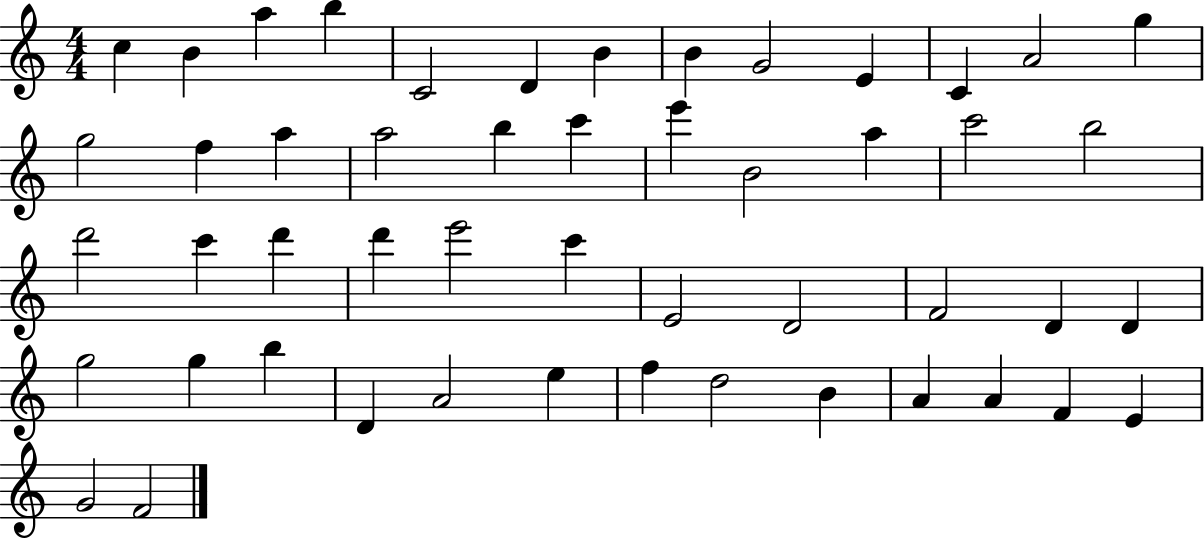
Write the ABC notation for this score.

X:1
T:
M:4/4
L:1/8
K:C
c2 B2 a2 b2 | C4 D2 B2 | B2 G4 E2 | C2 A4 g2 |
g4 f2 a2 | a4 b2 c'2 | e'2 B4 a2 | c'4 b4 |
d'4 c'2 d'2 | d'2 e'4 c'2 | E4 D4 | F4 D2 D2 |
g4 g2 b2 | D2 A4 e2 | f2 d4 B2 | A2 A2 F2 E2 |
G4 F4 |]